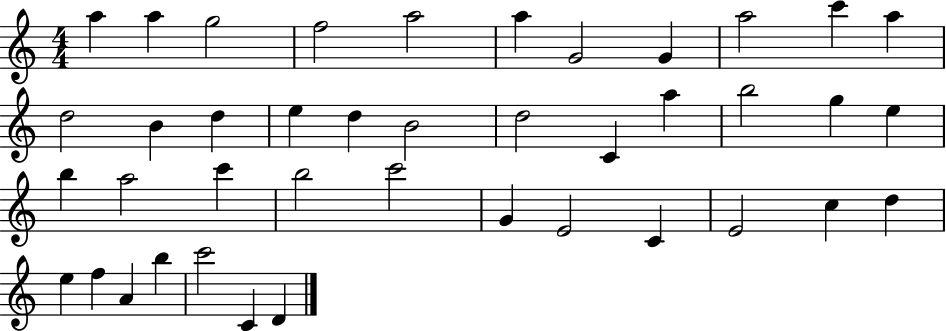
{
  \clef treble
  \numericTimeSignature
  \time 4/4
  \key c \major
  a''4 a''4 g''2 | f''2 a''2 | a''4 g'2 g'4 | a''2 c'''4 a''4 | \break d''2 b'4 d''4 | e''4 d''4 b'2 | d''2 c'4 a''4 | b''2 g''4 e''4 | \break b''4 a''2 c'''4 | b''2 c'''2 | g'4 e'2 c'4 | e'2 c''4 d''4 | \break e''4 f''4 a'4 b''4 | c'''2 c'4 d'4 | \bar "|."
}